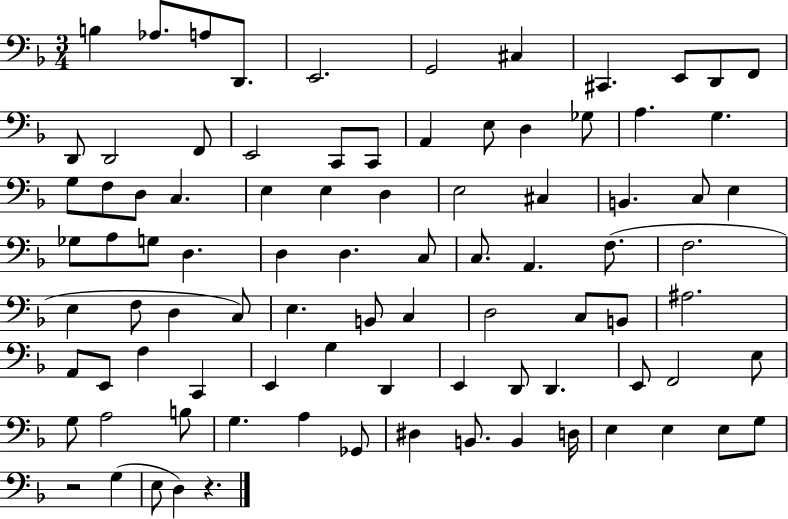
B3/q Ab3/e. A3/e D2/e. E2/h. G2/h C#3/q C#2/q. E2/e D2/e F2/e D2/e D2/h F2/e E2/h C2/e C2/e A2/q E3/e D3/q Gb3/e A3/q. G3/q. G3/e F3/e D3/e C3/q. E3/q E3/q D3/q E3/h C#3/q B2/q. C3/e E3/q Gb3/e A3/e G3/e D3/q. D3/q D3/q. C3/e C3/e. A2/q. F3/e. F3/h. E3/q F3/e D3/q C3/e E3/q. B2/e C3/q D3/h C3/e B2/e A#3/h. A2/e E2/e F3/q C2/q E2/q G3/q D2/q E2/q D2/e D2/q. E2/e F2/h E3/e G3/e A3/h B3/e G3/q. A3/q Gb2/e D#3/q B2/e. B2/q D3/s E3/q E3/q E3/e G3/e R/h G3/q E3/e D3/q R/q.